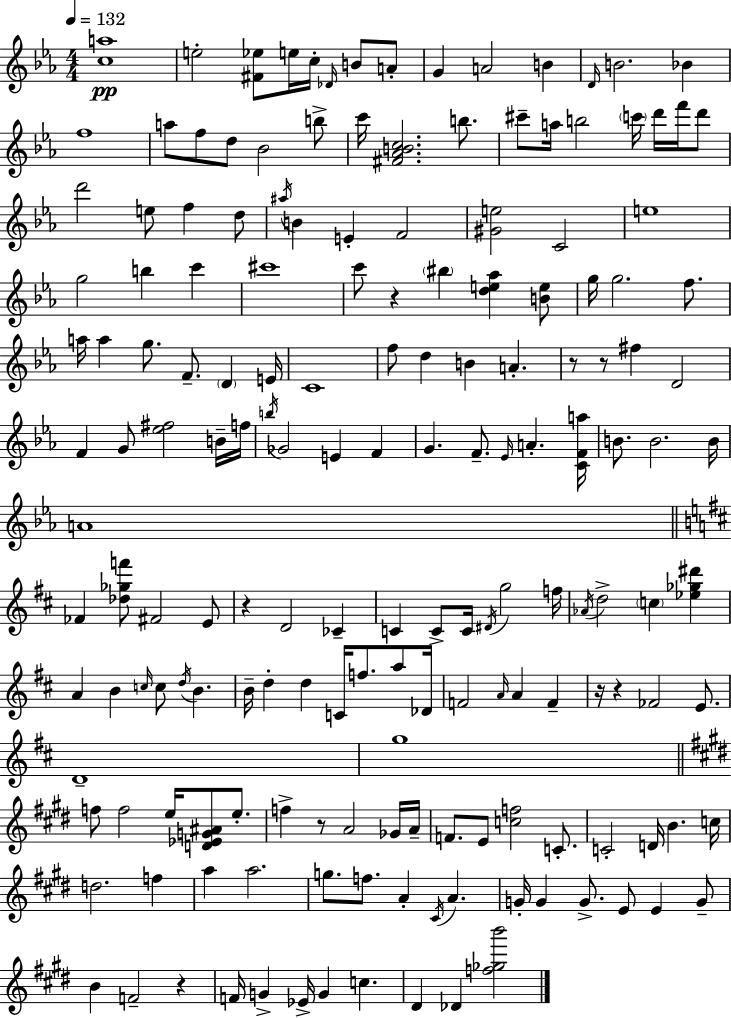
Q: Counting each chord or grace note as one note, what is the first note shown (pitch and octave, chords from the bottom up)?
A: [C5,A5]